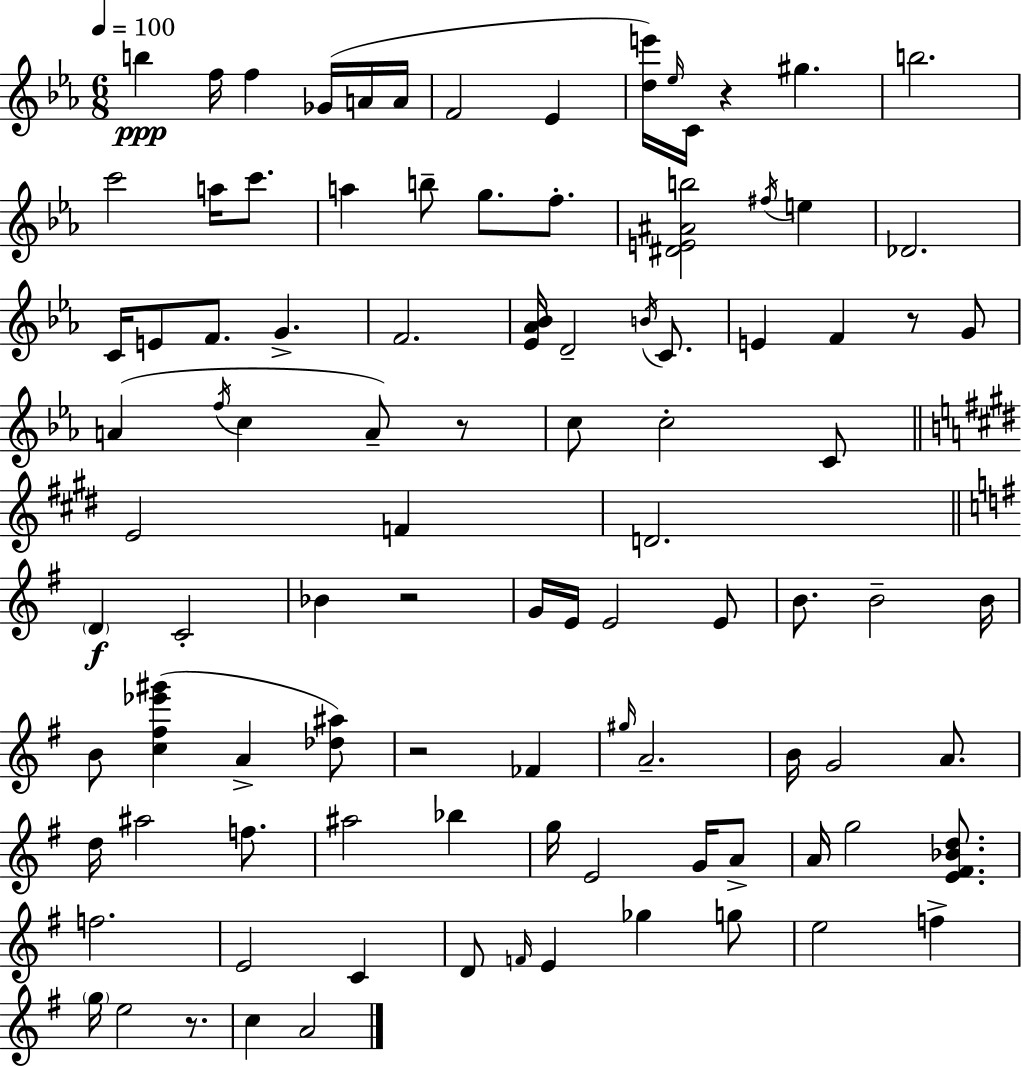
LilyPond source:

{
  \clef treble
  \numericTimeSignature
  \time 6/8
  \key c \minor
  \tempo 4 = 100
  b''4\ppp f''16 f''4 ges'16( a'16 a'16 | f'2 ees'4 | <d'' e'''>16) \grace { ees''16 } c'16 r4 gis''4. | b''2. | \break c'''2 a''16 c'''8. | a''4 b''8-- g''8. f''8.-. | <dis' e' ais' b''>2 \acciaccatura { fis''16 } e''4 | des'2. | \break c'16 e'8 f'8. g'4.-> | f'2. | <ees' aes' bes'>16 d'2-- \acciaccatura { b'16 } c'8. | e'4 f'4 r8 g'8 | \break a'4( \acciaccatura { f''16 } c''4 a'8--) r8 | c''8 c''2-. c'8 | \bar "||" \break \key e \major e'2 f'4 | d'2. | \bar "||" \break \key g \major \parenthesize d'4\f c'2-. | bes'4 r2 | g'16 e'16 e'2 e'8 | b'8. b'2-- b'16 | \break b'8 <c'' fis'' ees''' gis'''>4( a'4-> <des'' ais''>8) | r2 fes'4 | \grace { gis''16 } a'2.-- | b'16 g'2 a'8. | \break d''16 ais''2 f''8. | ais''2 bes''4 | g''16 e'2 g'16 a'8-> | a'16 g''2 <e' fis' bes' d''>8. | \break f''2. | e'2 c'4 | d'8 \grace { f'16 } e'4 ges''4 g''8 | e''2 f''4-> | \break \parenthesize g''16 e''2 r8. | c''4 a'2 | \bar "|."
}